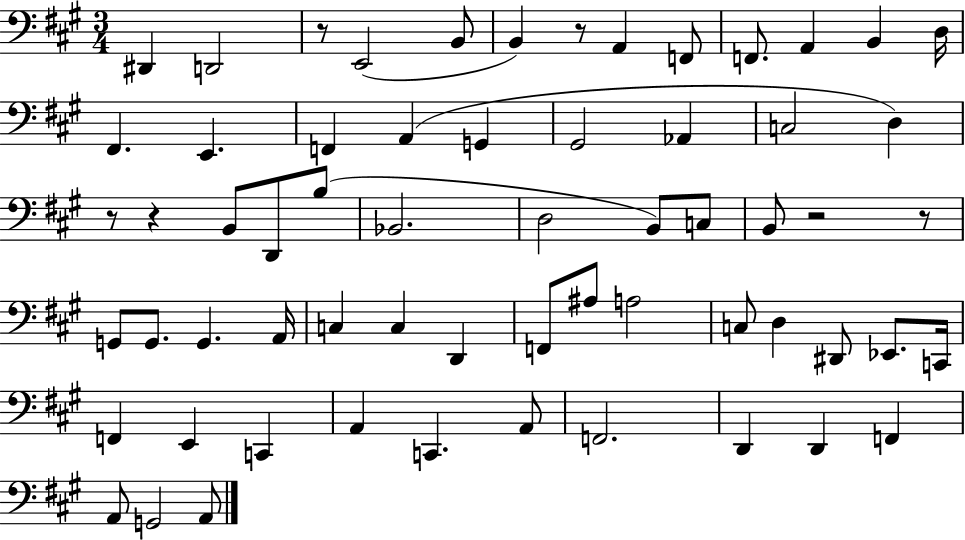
D#2/q D2/h R/e E2/h B2/e B2/q R/e A2/q F2/e F2/e. A2/q B2/q D3/s F#2/q. E2/q. F2/q A2/q G2/q G#2/h Ab2/q C3/h D3/q R/e R/q B2/e D2/e B3/e Bb2/h. D3/h B2/e C3/e B2/e R/h R/e G2/e G2/e. G2/q. A2/s C3/q C3/q D2/q F2/e A#3/e A3/h C3/e D3/q D#2/e Eb2/e. C2/s F2/q E2/q C2/q A2/q C2/q. A2/e F2/h. D2/q D2/q F2/q A2/e G2/h A2/e